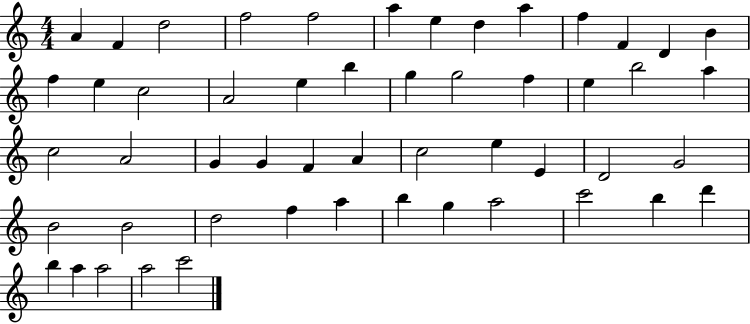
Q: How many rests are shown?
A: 0